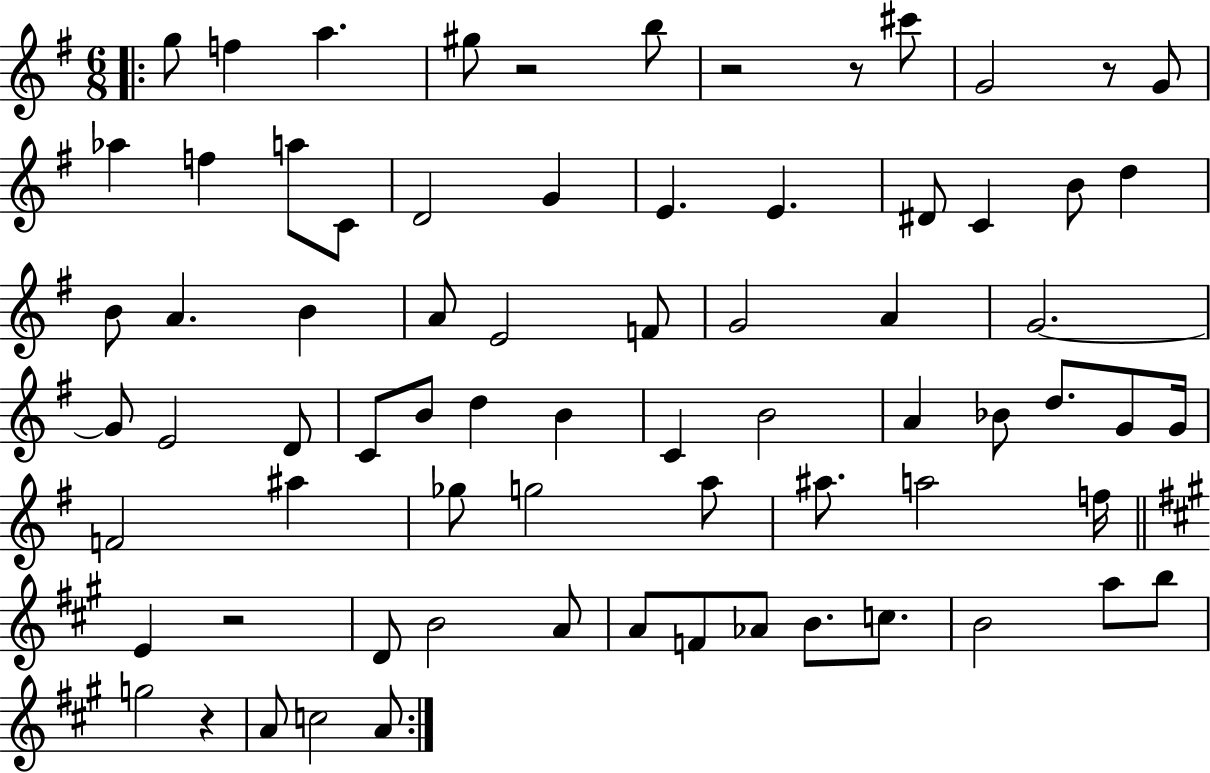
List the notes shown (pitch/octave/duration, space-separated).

G5/e F5/q A5/q. G#5/e R/h B5/e R/h R/e C#6/e G4/h R/e G4/e Ab5/q F5/q A5/e C4/e D4/h G4/q E4/q. E4/q. D#4/e C4/q B4/e D5/q B4/e A4/q. B4/q A4/e E4/h F4/e G4/h A4/q G4/h. G4/e E4/h D4/e C4/e B4/e D5/q B4/q C4/q B4/h A4/q Bb4/e D5/e. G4/e G4/s F4/h A#5/q Gb5/e G5/h A5/e A#5/e. A5/h F5/s E4/q R/h D4/e B4/h A4/e A4/e F4/e Ab4/e B4/e. C5/e. B4/h A5/e B5/e G5/h R/q A4/e C5/h A4/e